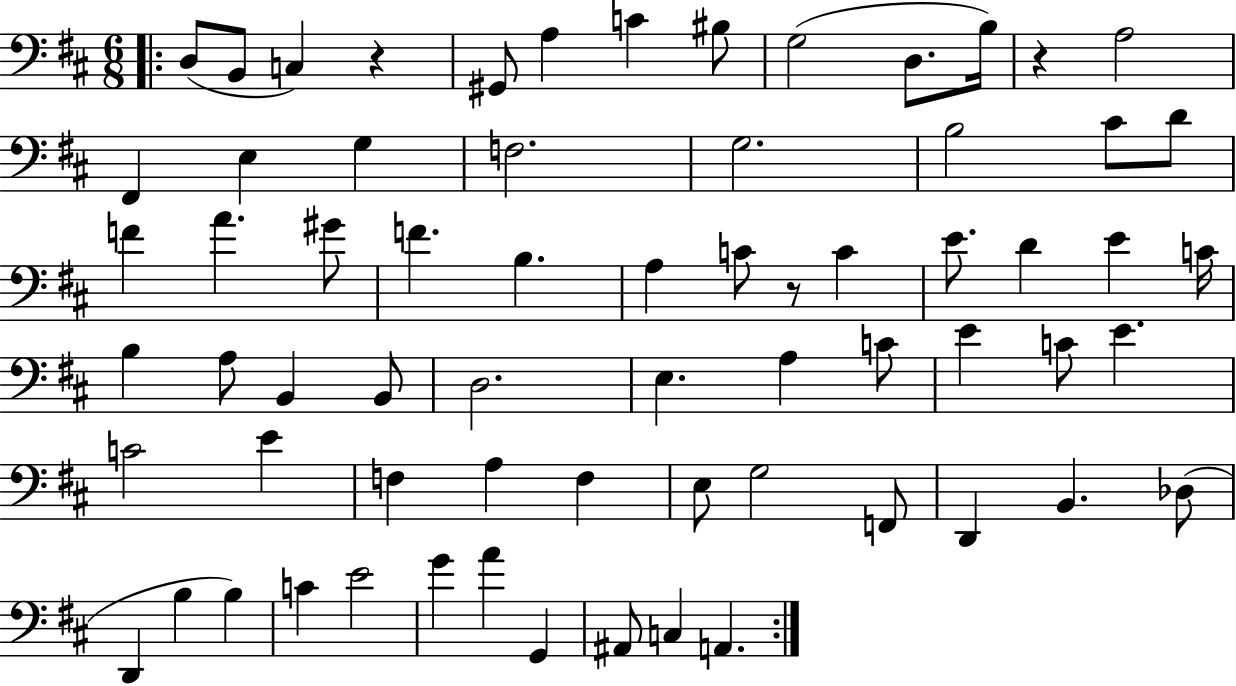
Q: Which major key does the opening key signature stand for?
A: D major